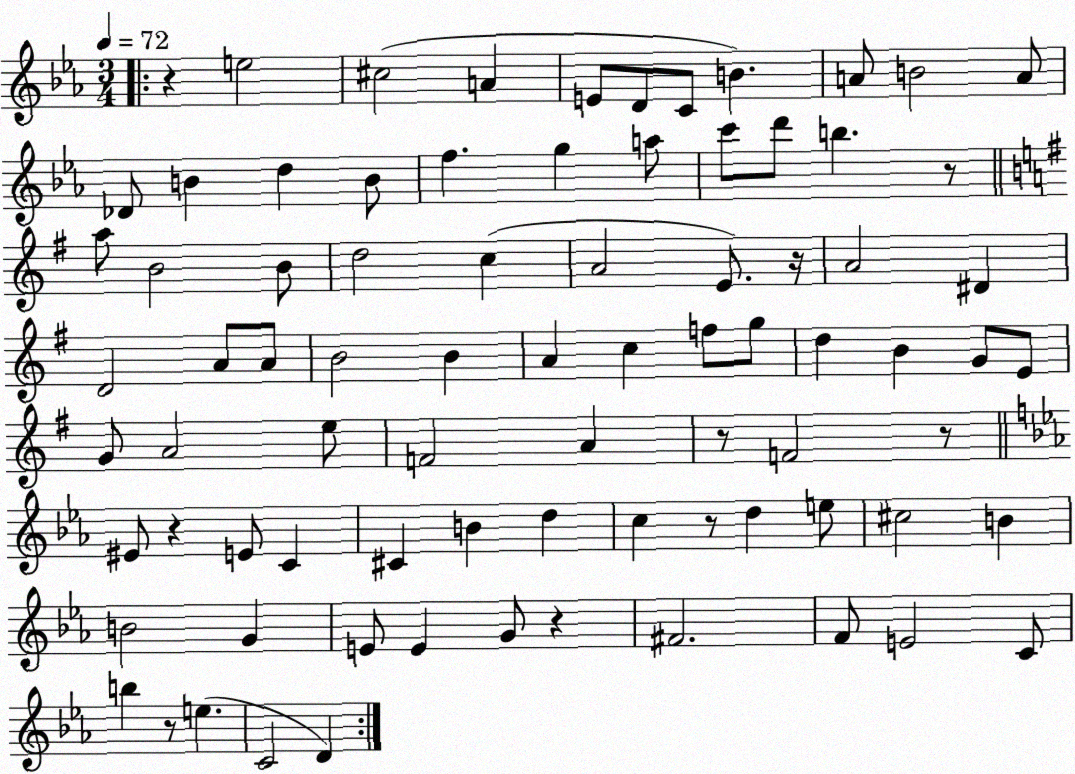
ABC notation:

X:1
T:
M:3/4
L:1/8
Q:1/4=72
K:Eb
|: z2 =e4 | (^c4 =A2 | =E D C =B3) | =A =B4 =A |
_D =B2 =d2 =B | f3 g2 =a | c' d' =b3 z ||
K:G
a B4 B | d4 (c2 | A4 E3/2) z/2 | A4 ^D2 |
D4 A A | B4 B2 | A2 c2 =f g | d2 B2 G E |
G A4 e | =F4 A2 | z =F4 z ||
K:Eb
^E z2 =E C2 | ^C2 =B2 d2 | c2 z d2 =e | ^c4 =B2 |
=B4 G2 | =E =E2 G z2 | ^F6 | F =E4 C |
=b2 z (=e3 | C4 D2) :|